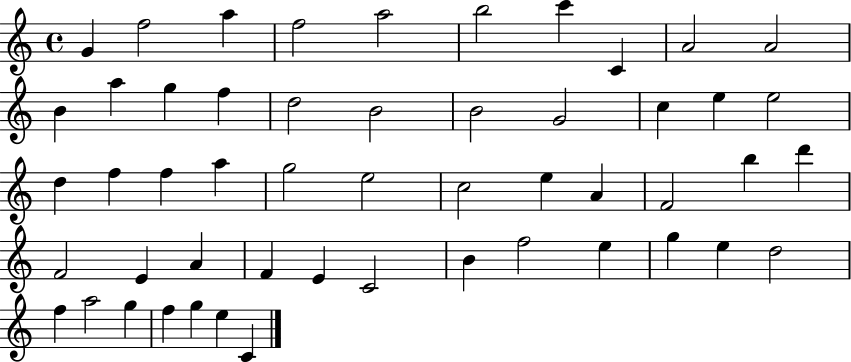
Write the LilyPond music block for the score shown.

{
  \clef treble
  \time 4/4
  \defaultTimeSignature
  \key c \major
  g'4 f''2 a''4 | f''2 a''2 | b''2 c'''4 c'4 | a'2 a'2 | \break b'4 a''4 g''4 f''4 | d''2 b'2 | b'2 g'2 | c''4 e''4 e''2 | \break d''4 f''4 f''4 a''4 | g''2 e''2 | c''2 e''4 a'4 | f'2 b''4 d'''4 | \break f'2 e'4 a'4 | f'4 e'4 c'2 | b'4 f''2 e''4 | g''4 e''4 d''2 | \break f''4 a''2 g''4 | f''4 g''4 e''4 c'4 | \bar "|."
}